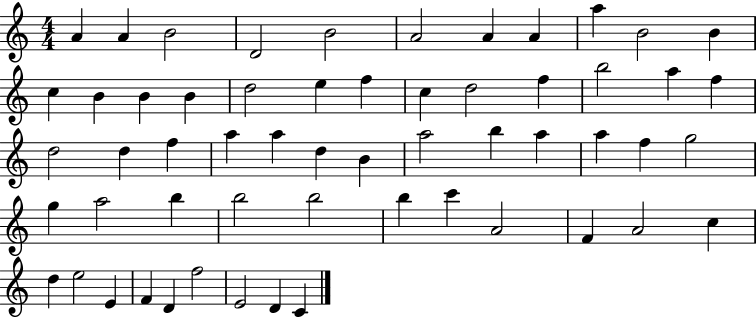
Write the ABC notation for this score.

X:1
T:
M:4/4
L:1/8
K:C
A2 A2 B4 | D4 B4 | A4 A2 A2 | a2 B4 B2 |
c2 B2 B2 B2 | d4 e2 f2 | c2 d4 f2 | b4 a2 f2 |
d4 d2 f2 | a2 a2 d2 B2 | a4 b2 a2 | a2 f2 g4 |
g2 a4 b2 | b4 b4 | b2 c'2 A4 | F2 A4 c2 |
d2 e4 E2 | F2 D2 f4 | E4 D2 C2 |]